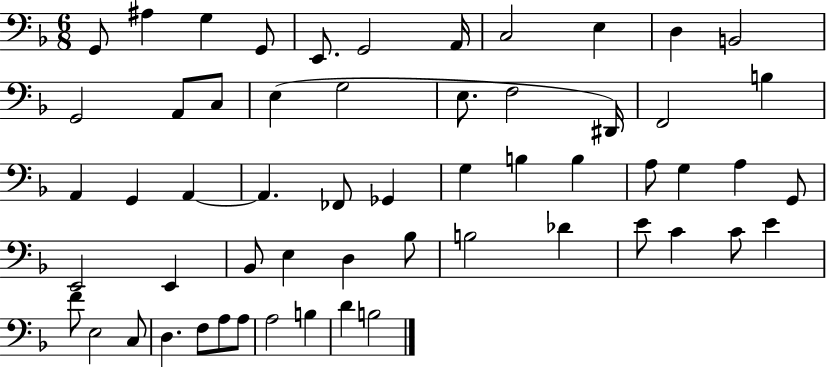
X:1
T:
M:6/8
L:1/8
K:F clef=bass
G,, ^A,2 G,2 G,, | E,,3/2 G,,4 A,,/2 | C,4 E,2 | D,2 =B,,4 |
G,,4 A,, C, | (E,2 G,4 | E,3/2 F,4 ^D,,/2) | F,,4 =B,2 |
A,,2 G,,2 A,,2- | A,,3 _F,, _G,,2 | G,2 =B,2 =B,2 | A, G,2 A,2 G,, |
E,,4 E,,2 | B,, E,2 D,2 B, | =B,4 _D2 | E C2 C E2 |
F E,4 C, | D,3 F, A, A, | A,4 =B,2 | D2 =B,4 |]